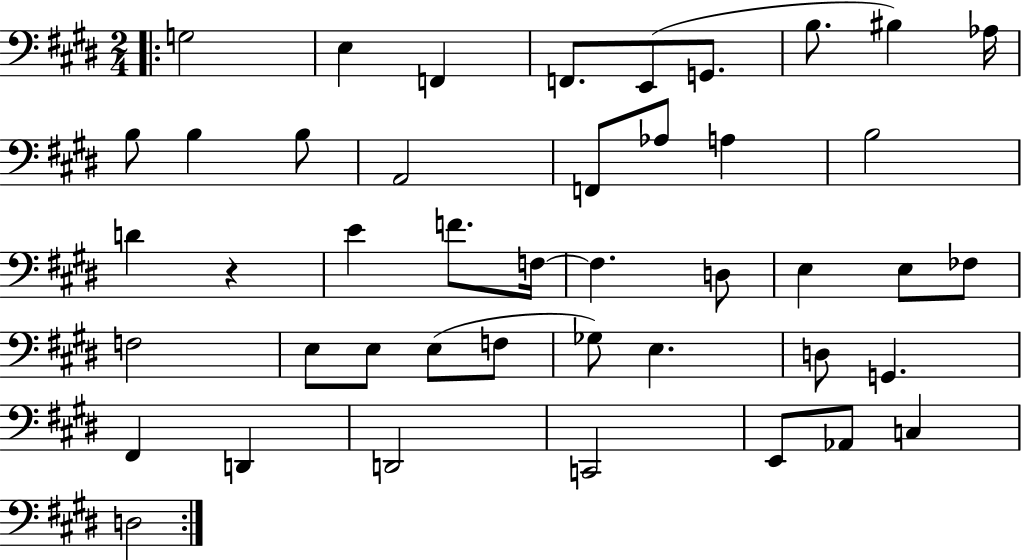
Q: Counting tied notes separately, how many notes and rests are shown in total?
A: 44